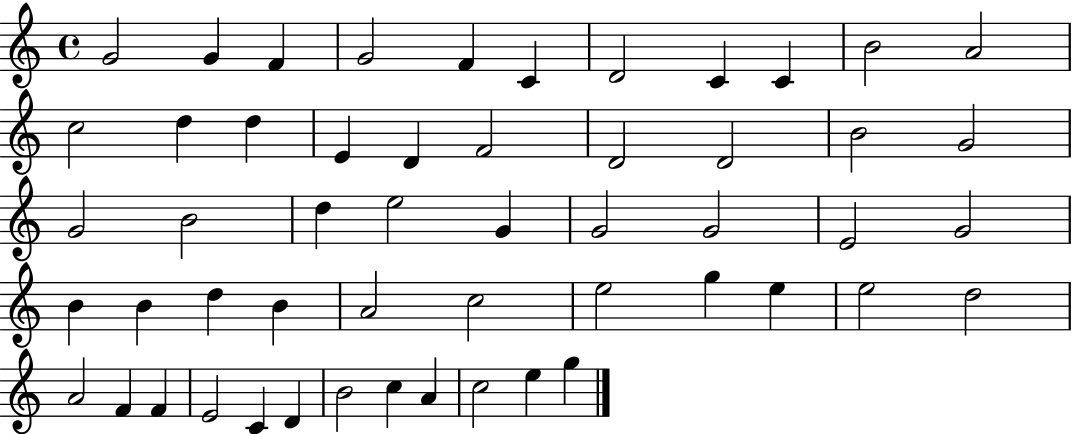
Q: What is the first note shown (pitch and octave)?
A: G4